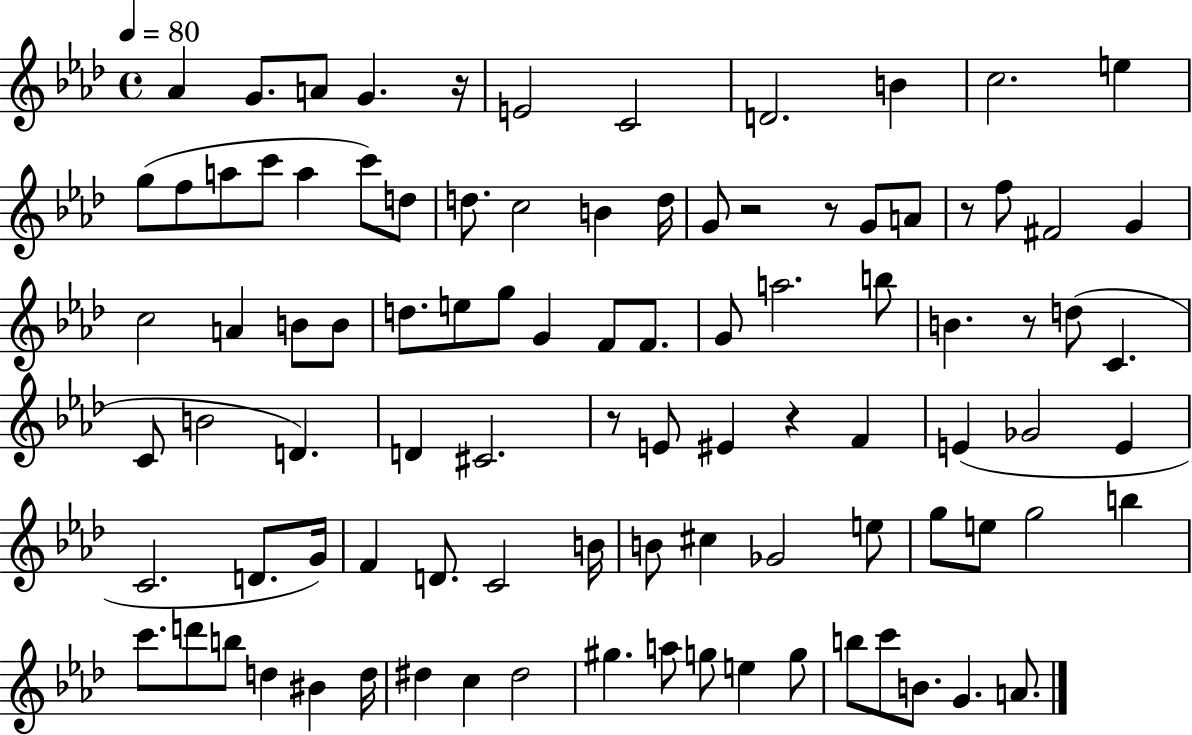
X:1
T:
M:C
L:1/8
Q:1/4=80
K:Ab
A2 G3/2 =A G3 z/2 | =E4 C4 | =D6 =B2 | c6 =e2 |
(g f =a c' =a2 c') =d | =d3/2 c4 =B2 =d/2 | G z4 z G =A | z f ^F4 G2 |
c4 =A2 =B =B | =d3/2 =e g G2 F F3/2 | G =a6 =b | =B3 z (=d C3 |
C =B4 =D3) | =D2 ^C6 | z =E ^E2 z2 F2 | (=E2 _G4 =E2 |
C6 =D3/2 G/2) | F2 =D3/2 C4 =B/2 | =B ^c2 _G4 =e | g =e g4 =b2 |
c'3/2 =d' =b =d2 ^B2 =d/2 | ^d2 c2 ^d4 | ^g3 =a =g =e2 =g | =b c' =B3/2 G3 =A3/2 |]